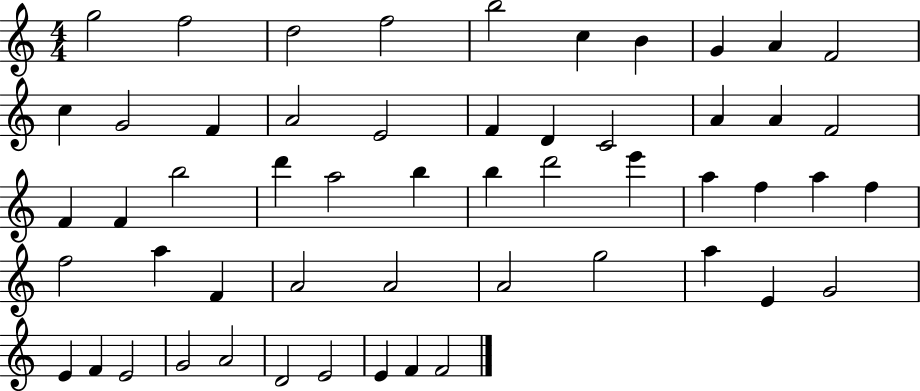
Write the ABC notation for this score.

X:1
T:
M:4/4
L:1/8
K:C
g4 f4 | d4 f4 | b4 c2 B2 | G2 A2 F4 |
c2 G4 F2 | A4 E4 | F2 D2 C4 | A2 A2 F4 |
F2 F2 b4 | d'2 a4 b2 | b2 d'4 e'2 | a2 f2 a2 f2 |
f4 a2 F2 | A4 A4 | A4 g4 | a2 E2 G4 |
E2 F2 E4 | G4 A4 | D4 E4 | E2 F2 F4 |]